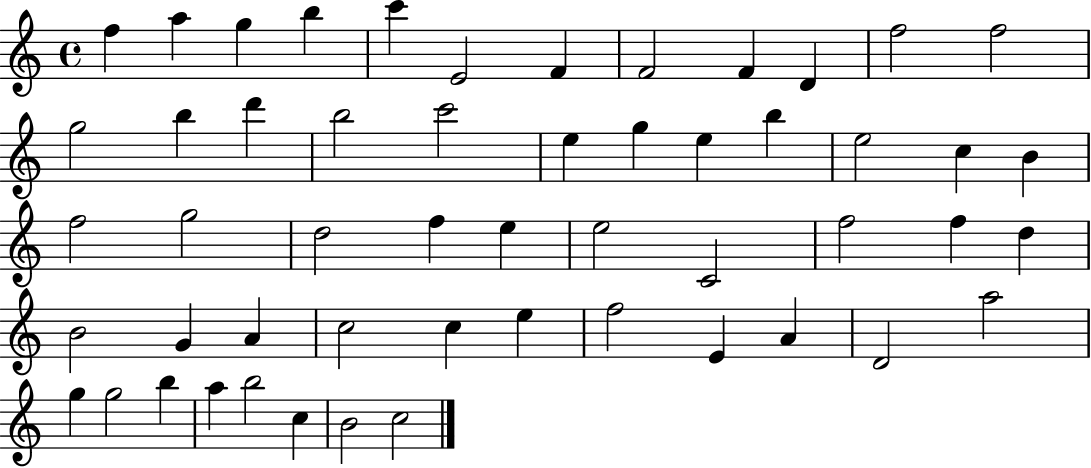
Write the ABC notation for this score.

X:1
T:
M:C
L:1/8
K:C
f2 a2 g2 b2 | c'2 E4 F2 | F4 F2 D2 | f4 f4 |
g4 b2 d'2 | b4 c'4 | e2 g2 e2 b2 | e4 c2 B2 |
f4 g4 | d4 f2 e2 | e4 C4 | f4 f2 d2 |
B4 G2 A2 | c4 c2 e2 | f4 E2 A2 | D4 a4 |
g2 g4 b2 | a2 b4 c2 | B4 c4 |]